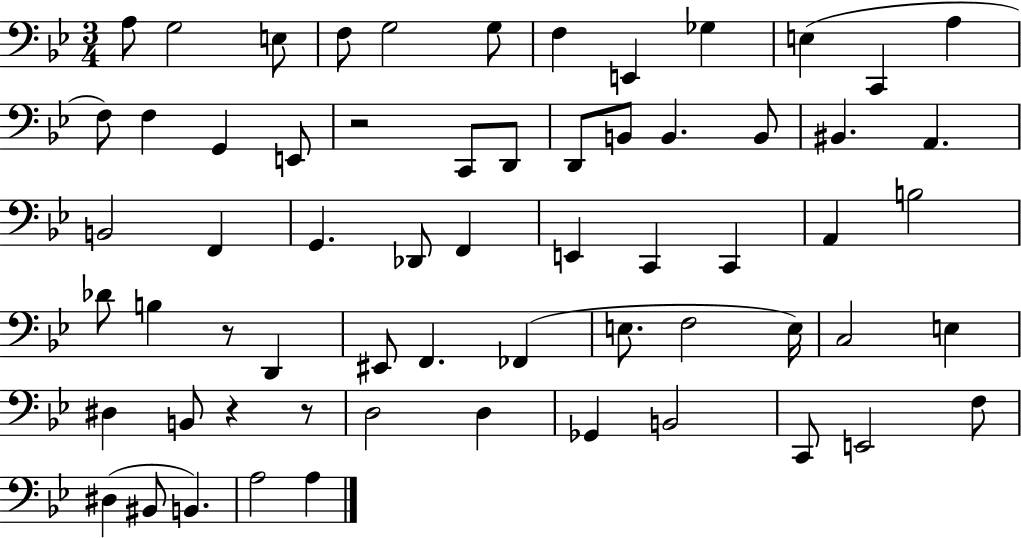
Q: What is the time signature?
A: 3/4